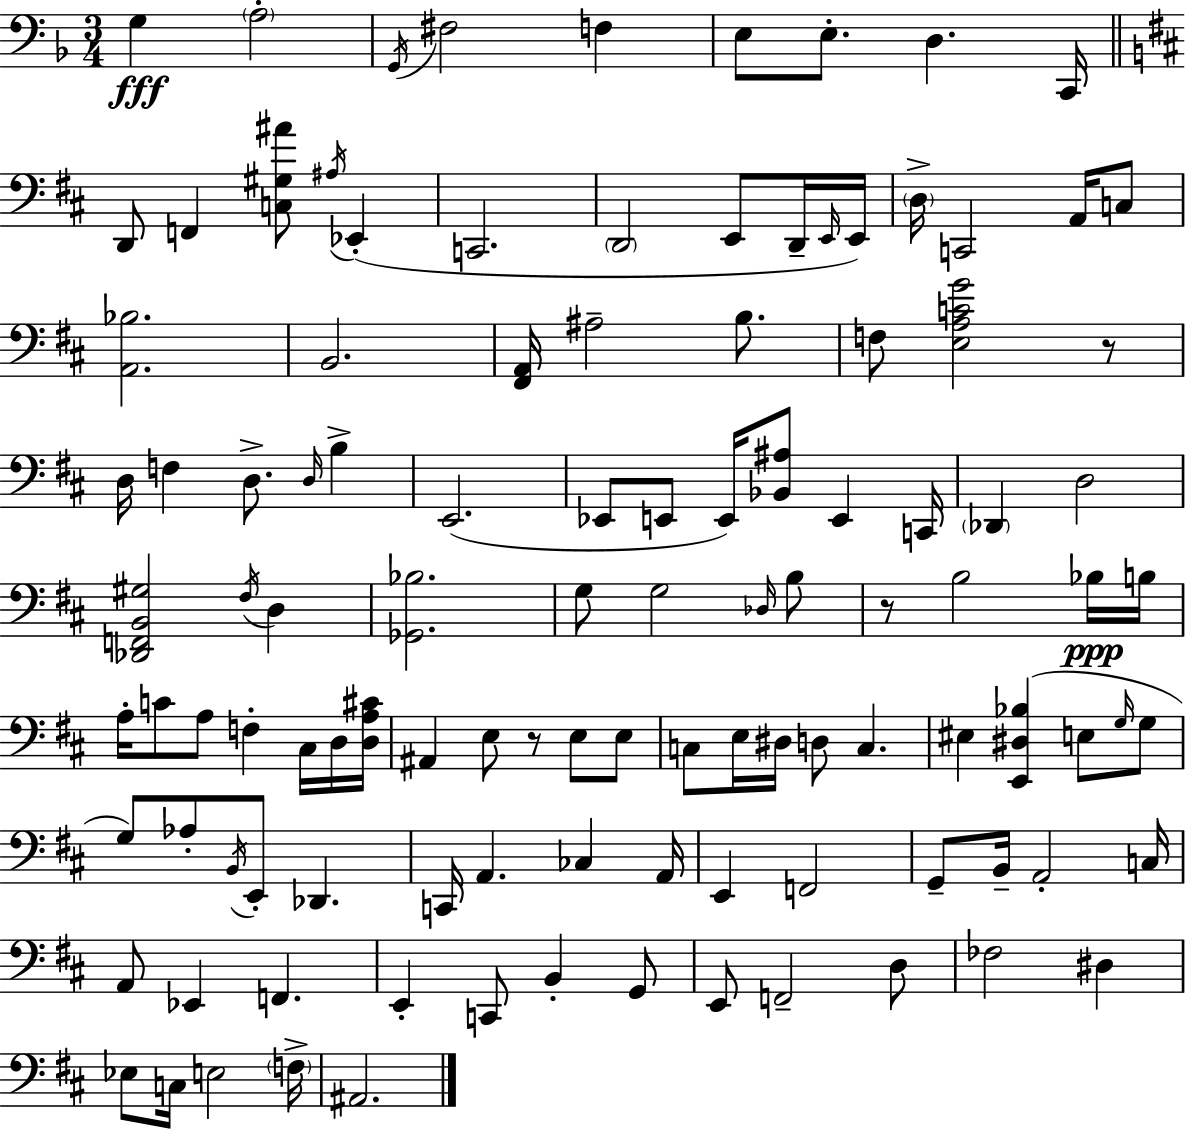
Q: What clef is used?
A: bass